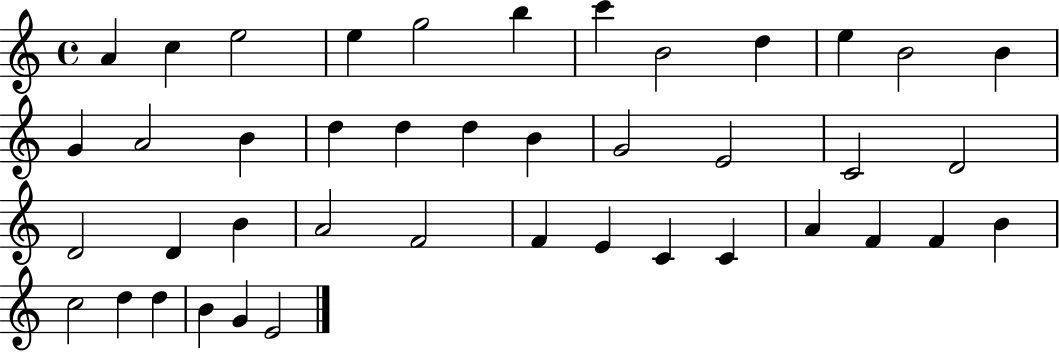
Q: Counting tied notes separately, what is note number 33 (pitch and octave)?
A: A4